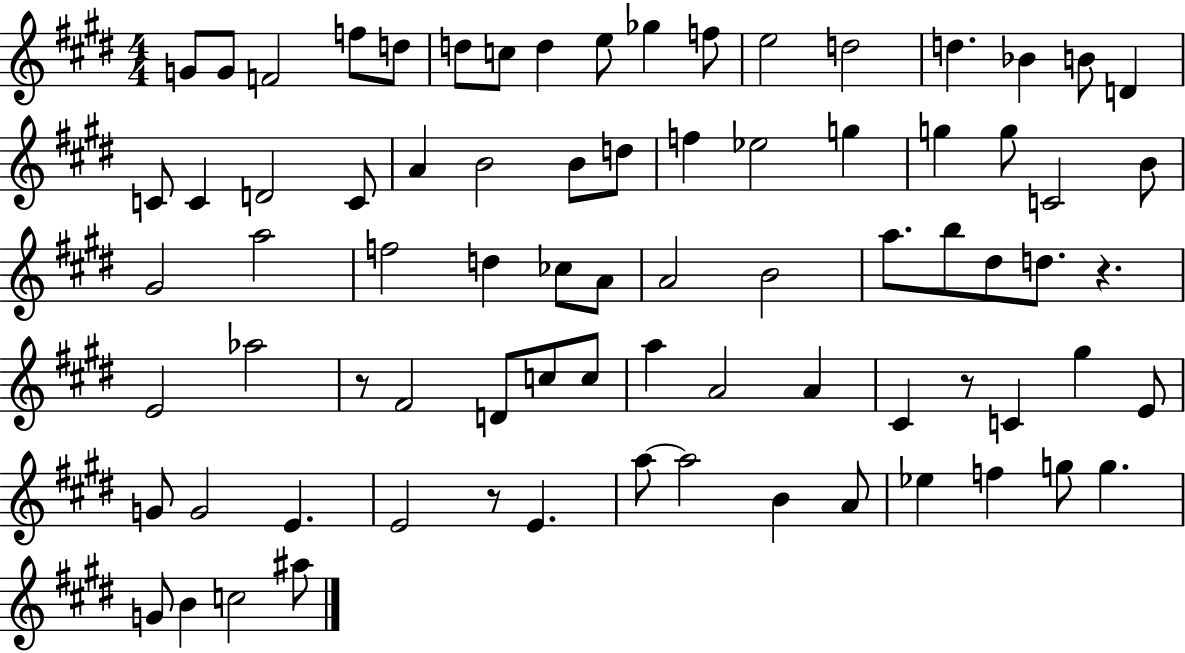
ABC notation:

X:1
T:
M:4/4
L:1/8
K:E
=G =G =F4 =f =d | =d =c =d2 e _g2 =f | e4 =d4 | =d3 _B2 =B =D2 |
=C =C2 =D4 =C | A2 B4 B =d | =f2 _e4 =g2 | =g2 =g =C4 B |
G4 a4 | =f4 =d2 _c A | A4 B4 | a3/2 b d =d3/2 z3 |
E4 _a4 | z F4 =D =c =c | a2 A4 A2 | C2 z =C2 g2 E |
=G =G4 E3 | E4 z E3 | a- a4 B2 A | _e2 =f2 =g =g3 |
=G B2 =c4 ^a |]